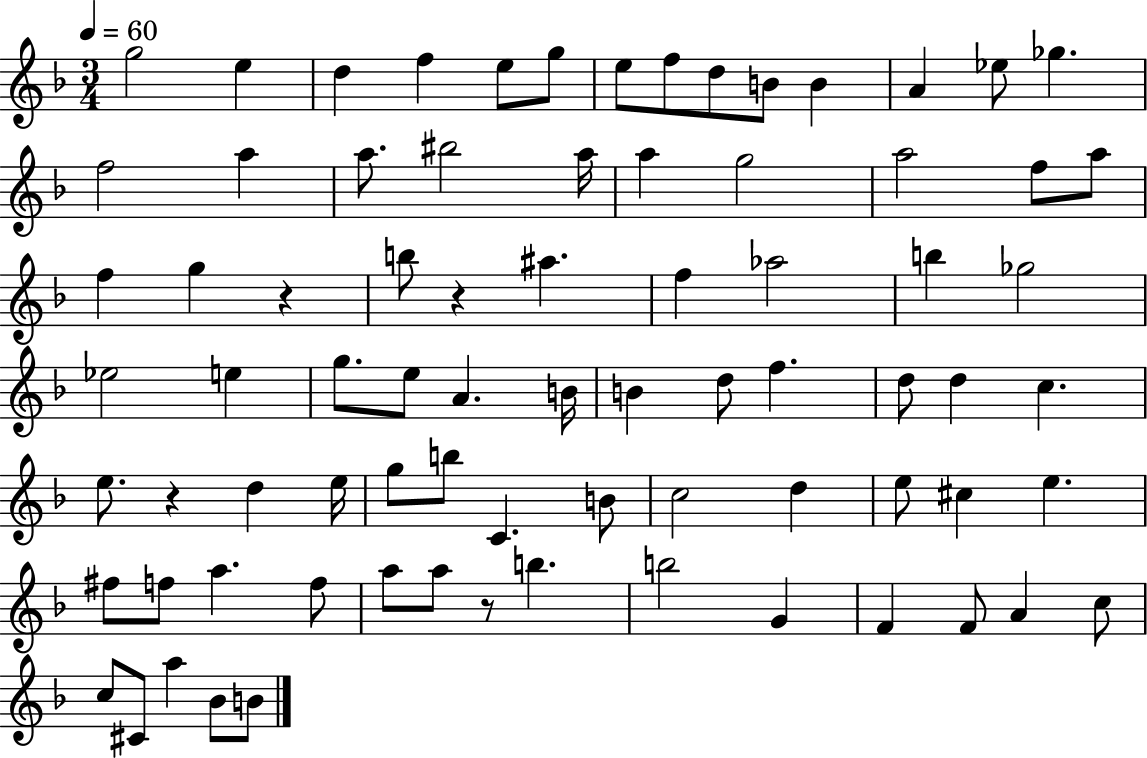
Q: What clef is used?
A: treble